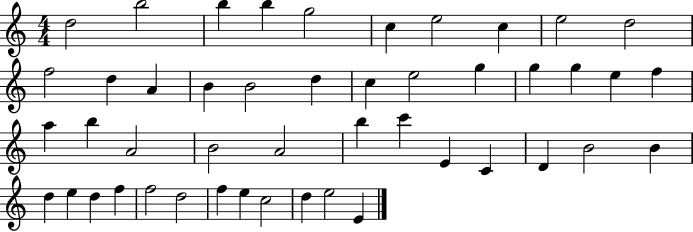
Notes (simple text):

D5/h B5/h B5/q B5/q G5/h C5/q E5/h C5/q E5/h D5/h F5/h D5/q A4/q B4/q B4/h D5/q C5/q E5/h G5/q G5/q G5/q E5/q F5/q A5/q B5/q A4/h B4/h A4/h B5/q C6/q E4/q C4/q D4/q B4/h B4/q D5/q E5/q D5/q F5/q F5/h D5/h F5/q E5/q C5/h D5/q E5/h E4/q